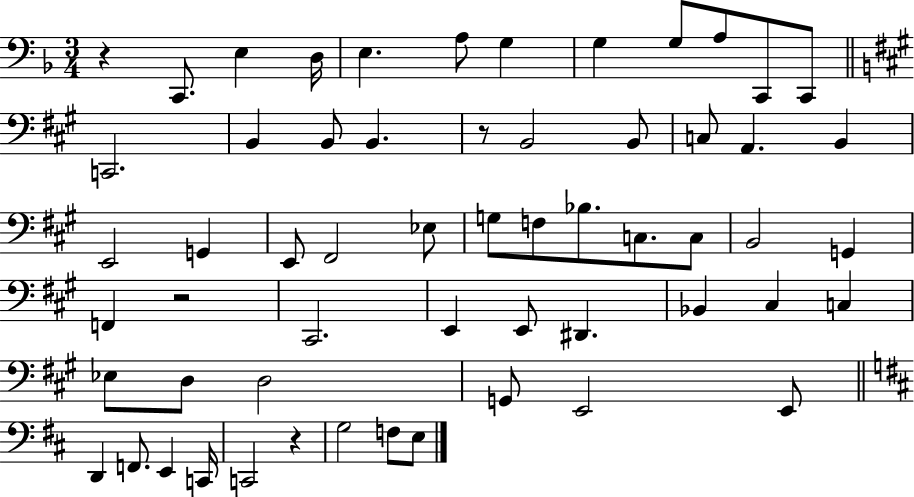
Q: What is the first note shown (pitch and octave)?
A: C2